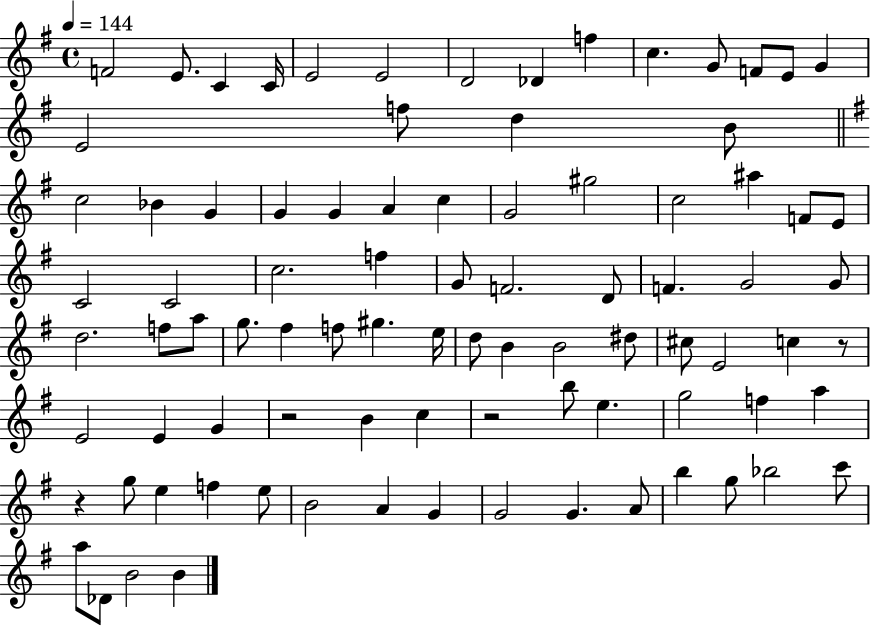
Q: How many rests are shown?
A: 4